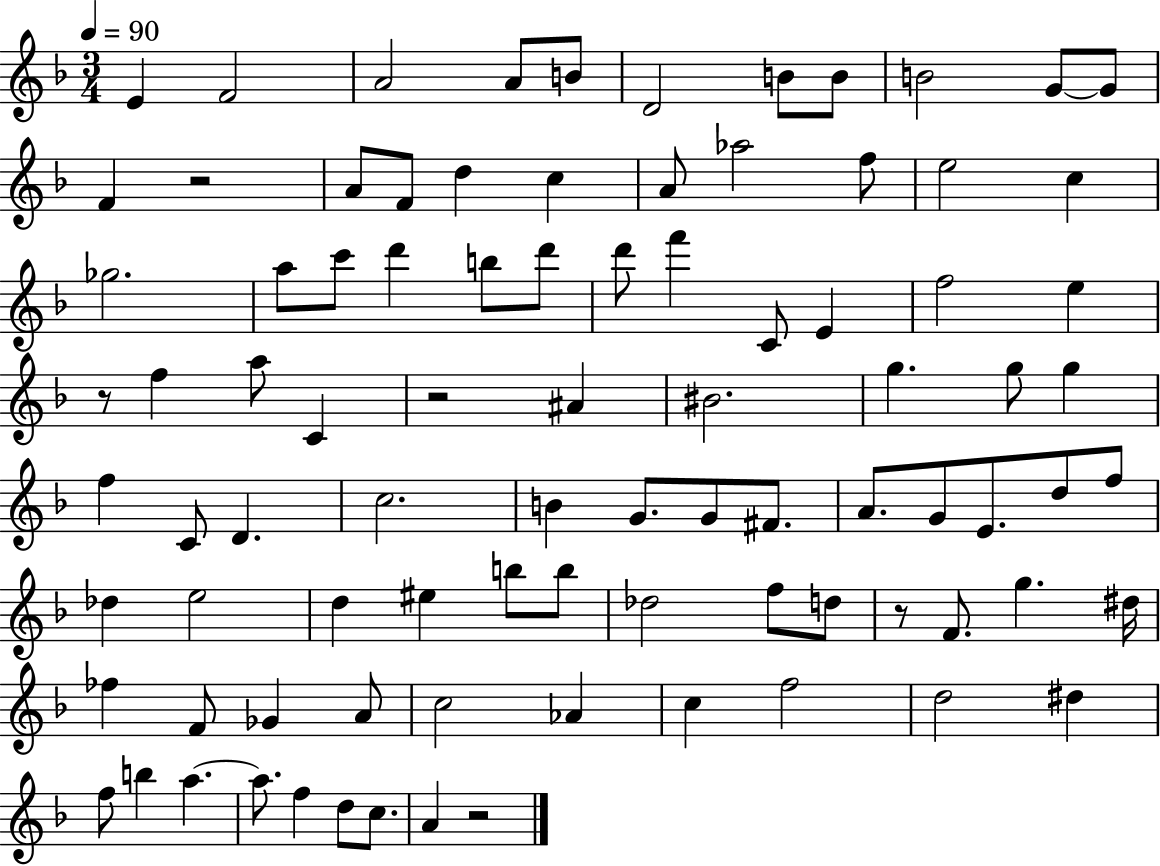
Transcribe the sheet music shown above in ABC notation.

X:1
T:
M:3/4
L:1/8
Q:1/4=90
K:F
E2 F4 | A4 A =B | D4 =B =B | =B4 G- G |
F2 z4 | A F d2 c2 | A _a4 f | e4 c2 |
_g6 | a c' d'2 =b d' | d' f'2 C E2 | f4 e2 |
z f2 a C2 | z4 ^A2 | ^B6 | g3 g g2 |
f2 C D3 | c6 | =B2 G3/2 G ^F3/2 | A3/2 G E3/2 d f |
_d2 e4 | d2 ^e2 =b =b | _d4 f =d | z F3/2 g3 ^d/2 |
_f2 =F _G2 A | c4 _A2 | c2 f4 | d4 ^d2 |
f =b2 a3- | a3/2 f2 d c3/2 | A2 z4 |]